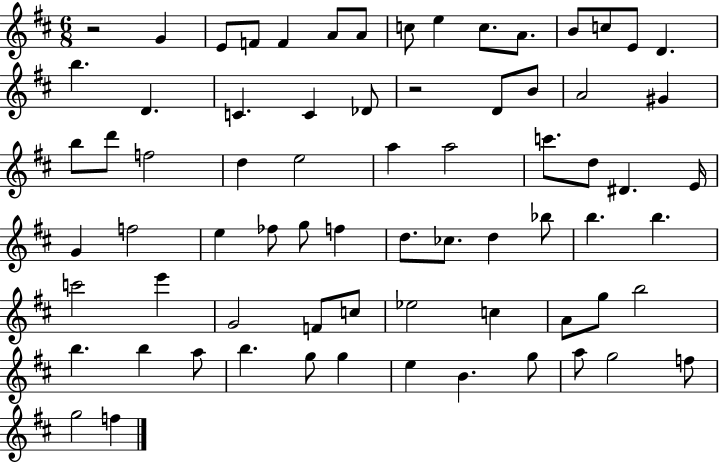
{
  \clef treble
  \numericTimeSignature
  \time 6/8
  \key d \major
  r2 g'4 | e'8 f'8 f'4 a'8 a'8 | c''8 e''4 c''8. a'8. | b'8 c''8 e'8 d'4. | \break b''4. d'4. | c'4. c'4 des'8 | r2 d'8 b'8 | a'2 gis'4 | \break b''8 d'''8 f''2 | d''4 e''2 | a''4 a''2 | c'''8. d''8 dis'4. e'16 | \break g'4 f''2 | e''4 fes''8 g''8 f''4 | d''8. ces''8. d''4 bes''8 | b''4. b''4. | \break c'''2 e'''4 | g'2 f'8 c''8 | ees''2 c''4 | a'8 g''8 b''2 | \break b''4. b''4 a''8 | b''4. g''8 g''4 | e''4 b'4. g''8 | a''8 g''2 f''8 | \break g''2 f''4 | \bar "|."
}